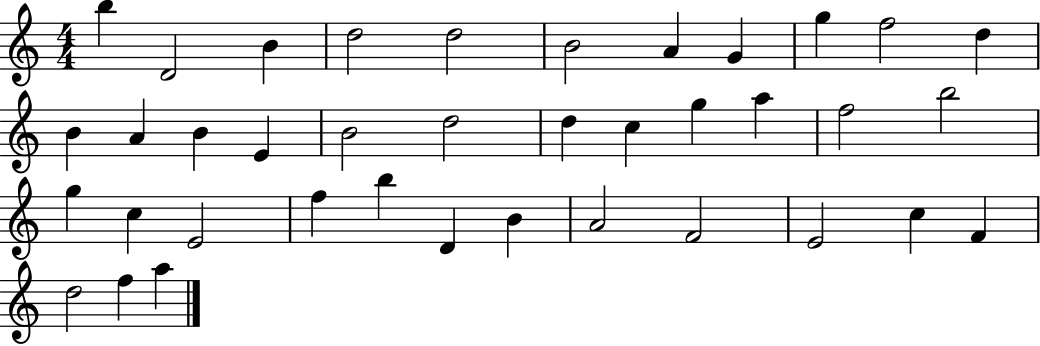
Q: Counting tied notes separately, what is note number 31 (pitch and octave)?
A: A4